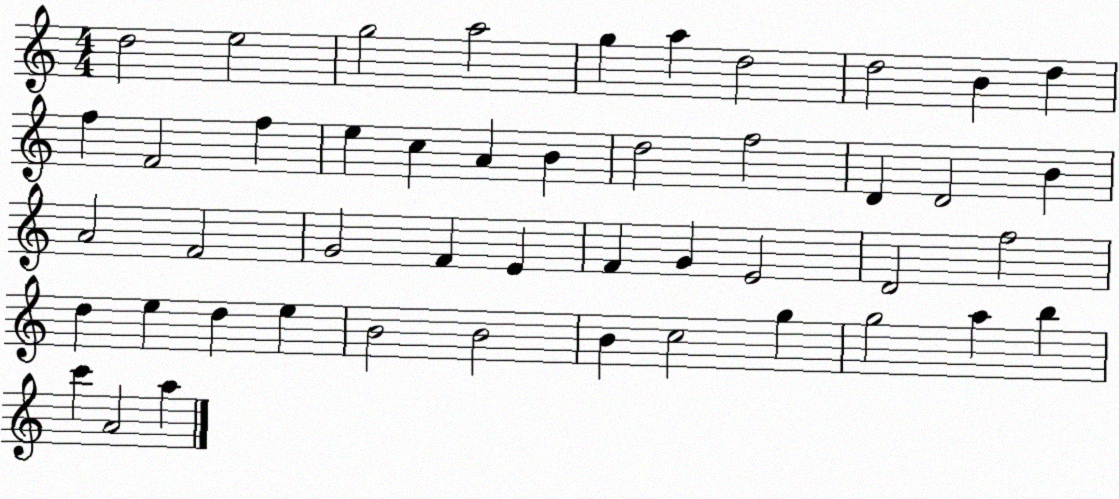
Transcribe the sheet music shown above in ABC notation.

X:1
T:
M:4/4
L:1/8
K:C
d4 e4 | g4 a4 | g2 a2 d4 | d4 B2 d2 |
f2 F4 f2 | e2 c2 A2 B2 | d4 f4 | D2 D4 B2 |
A4 F4 | G4 F2 E2 | F2 G2 E4 | D4 f4 |
d2 e2 d2 e2 | B4 B4 | B2 c4 g2 | g4 a2 b2 |
c'2 A4 a2 |]